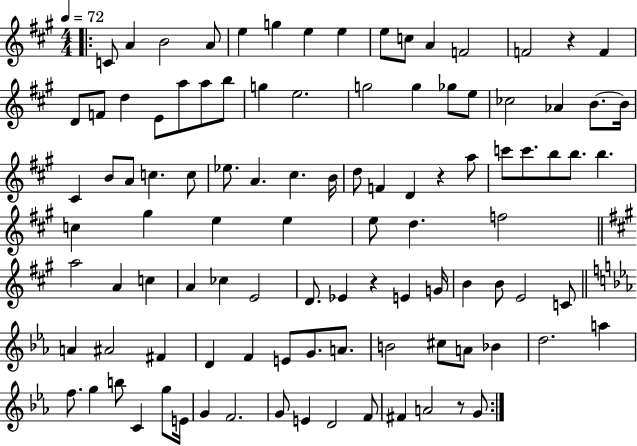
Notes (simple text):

C4/e A4/q B4/h A4/e E5/q G5/q E5/q E5/q E5/e C5/e A4/q F4/h F4/h R/q F4/q D4/e F4/e D5/q E4/e A5/e A5/e B5/e G5/q E5/h. G5/h G5/q Gb5/e E5/e Cb5/h Ab4/q B4/e. B4/s C#4/q B4/e A4/e C5/q. C5/e Eb5/e. A4/q. C#5/q. B4/s D5/e F4/q D4/q R/q A5/e C6/e C6/e. B5/e B5/e. B5/q. C5/q G#5/q E5/q E5/q E5/e D5/q. F5/h A5/h A4/q C5/q A4/q Cb5/q E4/h D4/e. Eb4/q R/q E4/q G4/s B4/q B4/e E4/h C4/e A4/q A#4/h F#4/q D4/q F4/q E4/e G4/e. A4/e. B4/h C#5/e A4/e Bb4/q D5/h. A5/q F5/e. G5/q B5/e C4/q G5/e E4/s G4/q F4/h. G4/e E4/q D4/h F4/e F#4/q A4/h R/e G4/e